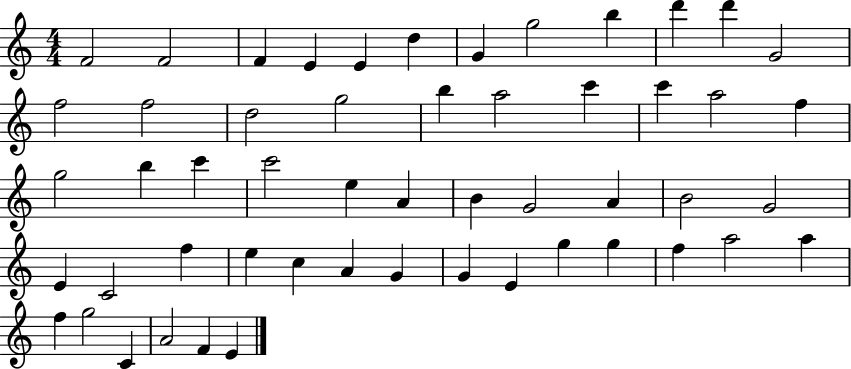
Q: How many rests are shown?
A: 0